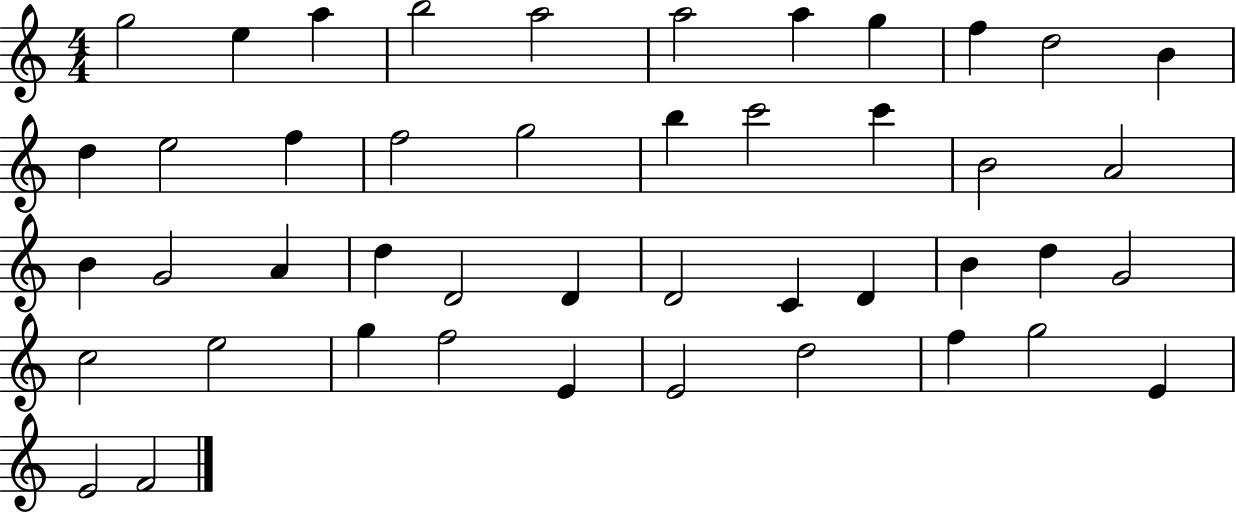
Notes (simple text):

G5/h E5/q A5/q B5/h A5/h A5/h A5/q G5/q F5/q D5/h B4/q D5/q E5/h F5/q F5/h G5/h B5/q C6/h C6/q B4/h A4/h B4/q G4/h A4/q D5/q D4/h D4/q D4/h C4/q D4/q B4/q D5/q G4/h C5/h E5/h G5/q F5/h E4/q E4/h D5/h F5/q G5/h E4/q E4/h F4/h